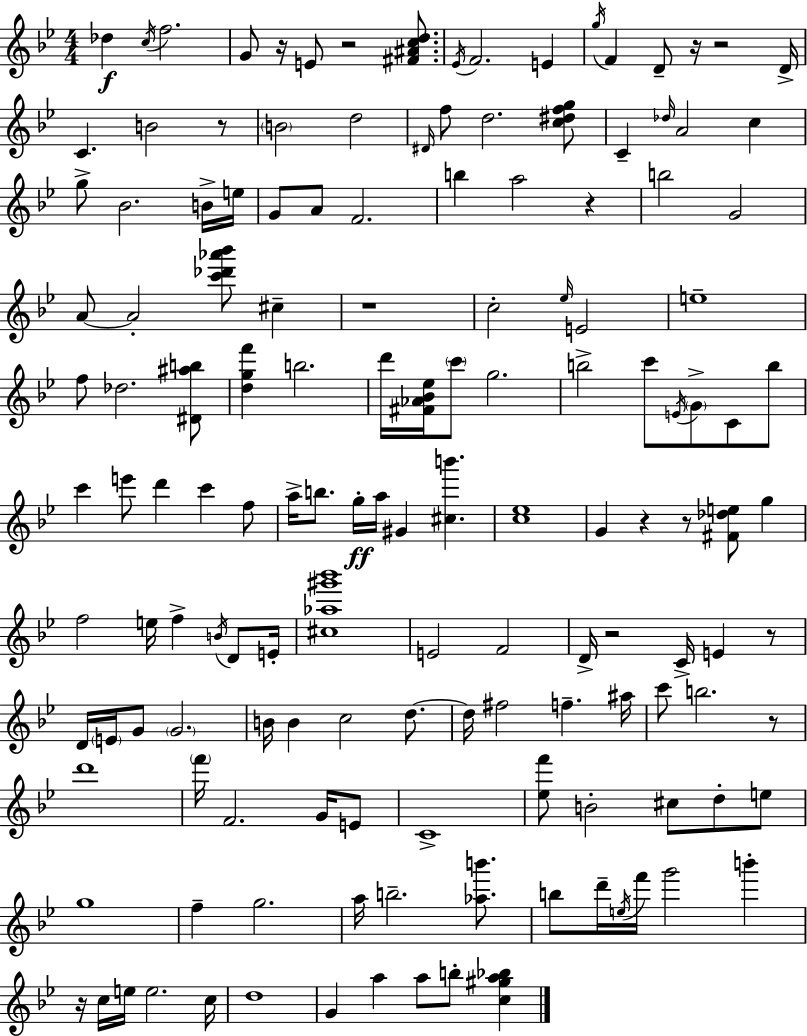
{
  \clef treble
  \numericTimeSignature
  \time 4/4
  \key g \minor
  des''4\f \acciaccatura { c''16 } f''2. | g'8 r16 e'8 r2 <fis' ais' c'' d''>8. | \acciaccatura { ees'16 } f'2. e'4 | \acciaccatura { g''16 } f'4 d'8-- r16 r2 d'16-> | \break c'4. b'2 r8 | \parenthesize b'2 d''2 | \grace { dis'16 } f''8 d''2. <c'' dis'' f'' g''>8 | c'4-- \grace { des''16 } a'2 c''4 | \break g''8-> bes'2. b'16-> e''16 | g'8 a'8 f'2. | b''4 a''2 r4 | b''2 g'2 | \break a'8~ a'2-. <c''' des''' aes''' bes'''>8 cis''4-- | r1 | c''2-. \grace { ees''16 } e'2 | e''1-- | \break f''8 des''2. <dis' ais'' b''>8 | <d'' g'' f'''>4 b''2. | d'''16 <fis' aes' bes' ees''>16 \parenthesize c'''8 g''2. | b''2-> c'''8 \acciaccatura { e'16 } \parenthesize g'8-> c'8 b''8 | \break c'''4 e'''8 d'''4 c'''4 f''8 | a''16-> b''8. g''16-.\ff a''16 gis'4 <cis'' b'''>4. | <c'' ees''>1 | g'4 r4 r8 <fis' des'' e''>8 g''4 | \break f''2 e''16 f''4-> \acciaccatura { b'16 } d'8 e'16-. | <cis'' aes'' gis''' bes'''>1 | e'2 f'2 | d'16-> r2 c'16-> e'4 r8 | \break d'16 \parenthesize e'16 g'8 \parenthesize g'2. | b'16 b'4 c''2 d''8.~ | d''16 fis''2 f''4.-- ais''16 | c'''8 b''2. r8 | \break d'''1 | \parenthesize f'''16 f'2. g'16 e'8 | c'1-> | <ees'' f'''>8 b'2-. cis''8 d''8-. e''8 | \break g''1 | f''4-- g''2. | a''16 b''2.-- <aes'' b'''>8. | b''8 d'''16-- \acciaccatura { e''16 } f'''16 g'''2 b'''4-. | \break r16 c''16 e''16 e''2. c''16 | d''1 | g'4 a''4 a''8 b''8-. <c'' gis'' a'' bes''>4 | \bar "|."
}